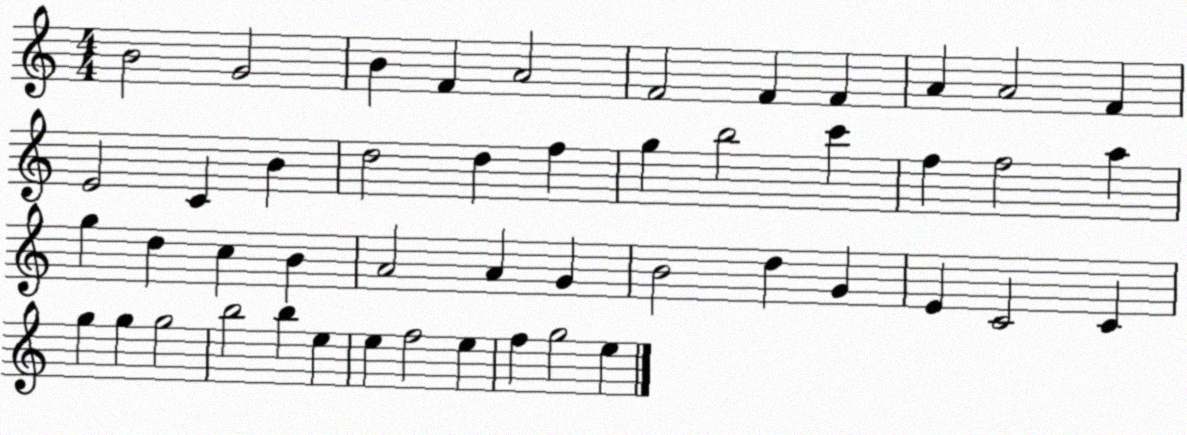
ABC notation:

X:1
T:
M:4/4
L:1/8
K:C
B4 G4 | B2 F2 A4 | F4 F2 F2 | A2 A4 F2 |
E4 C2 B2 | d4 d2 f2 | g2 b4 c'2 | f2 f4 a2 |
g2 d2 c2 B2 | A4 A2 G2 | B4 d2 G2 | E2 C4 C2 |
g2 g2 g4 | b4 b2 e2 | e2 f4 e2 | f2 g4 e2 |]